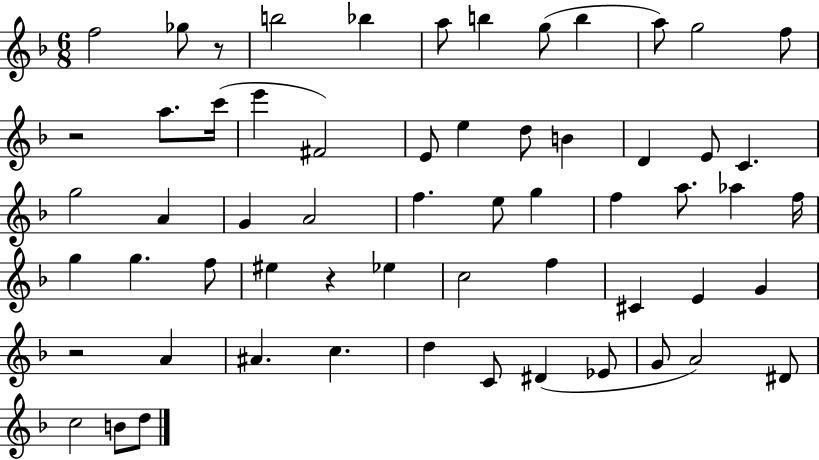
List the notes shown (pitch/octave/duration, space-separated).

F5/h Gb5/e R/e B5/h Bb5/q A5/e B5/q G5/e B5/q A5/e G5/h F5/e R/h A5/e. C6/s E6/q F#4/h E4/e E5/q D5/e B4/q D4/q E4/e C4/q. G5/h A4/q G4/q A4/h F5/q. E5/e G5/q F5/q A5/e. Ab5/q F5/s G5/q G5/q. F5/e E#5/q R/q Eb5/q C5/h F5/q C#4/q E4/q G4/q R/h A4/q A#4/q. C5/q. D5/q C4/e D#4/q Eb4/e G4/e A4/h D#4/e C5/h B4/e D5/e